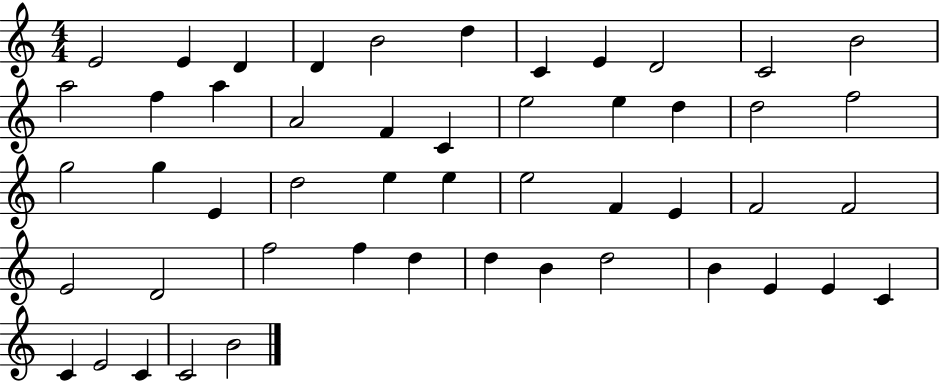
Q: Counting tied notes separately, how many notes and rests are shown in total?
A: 50